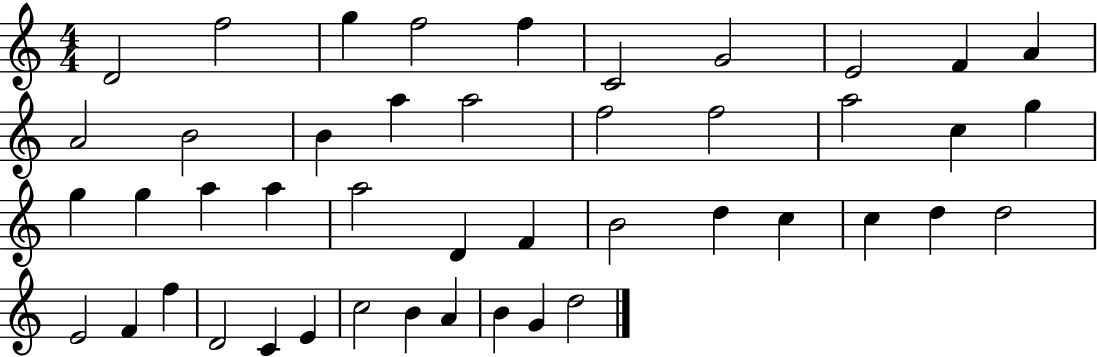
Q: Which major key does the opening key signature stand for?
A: C major